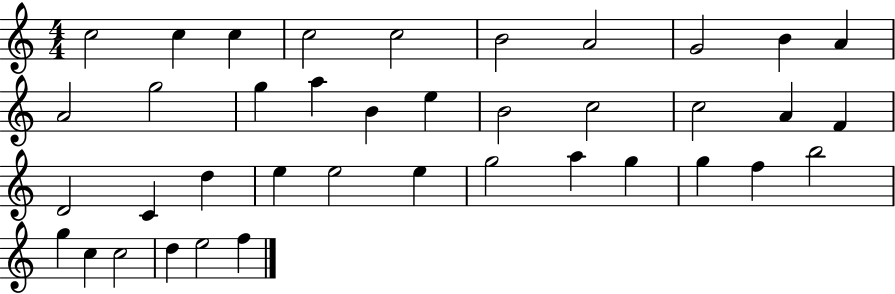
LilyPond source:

{
  \clef treble
  \numericTimeSignature
  \time 4/4
  \key c \major
  c''2 c''4 c''4 | c''2 c''2 | b'2 a'2 | g'2 b'4 a'4 | \break a'2 g''2 | g''4 a''4 b'4 e''4 | b'2 c''2 | c''2 a'4 f'4 | \break d'2 c'4 d''4 | e''4 e''2 e''4 | g''2 a''4 g''4 | g''4 f''4 b''2 | \break g''4 c''4 c''2 | d''4 e''2 f''4 | \bar "|."
}